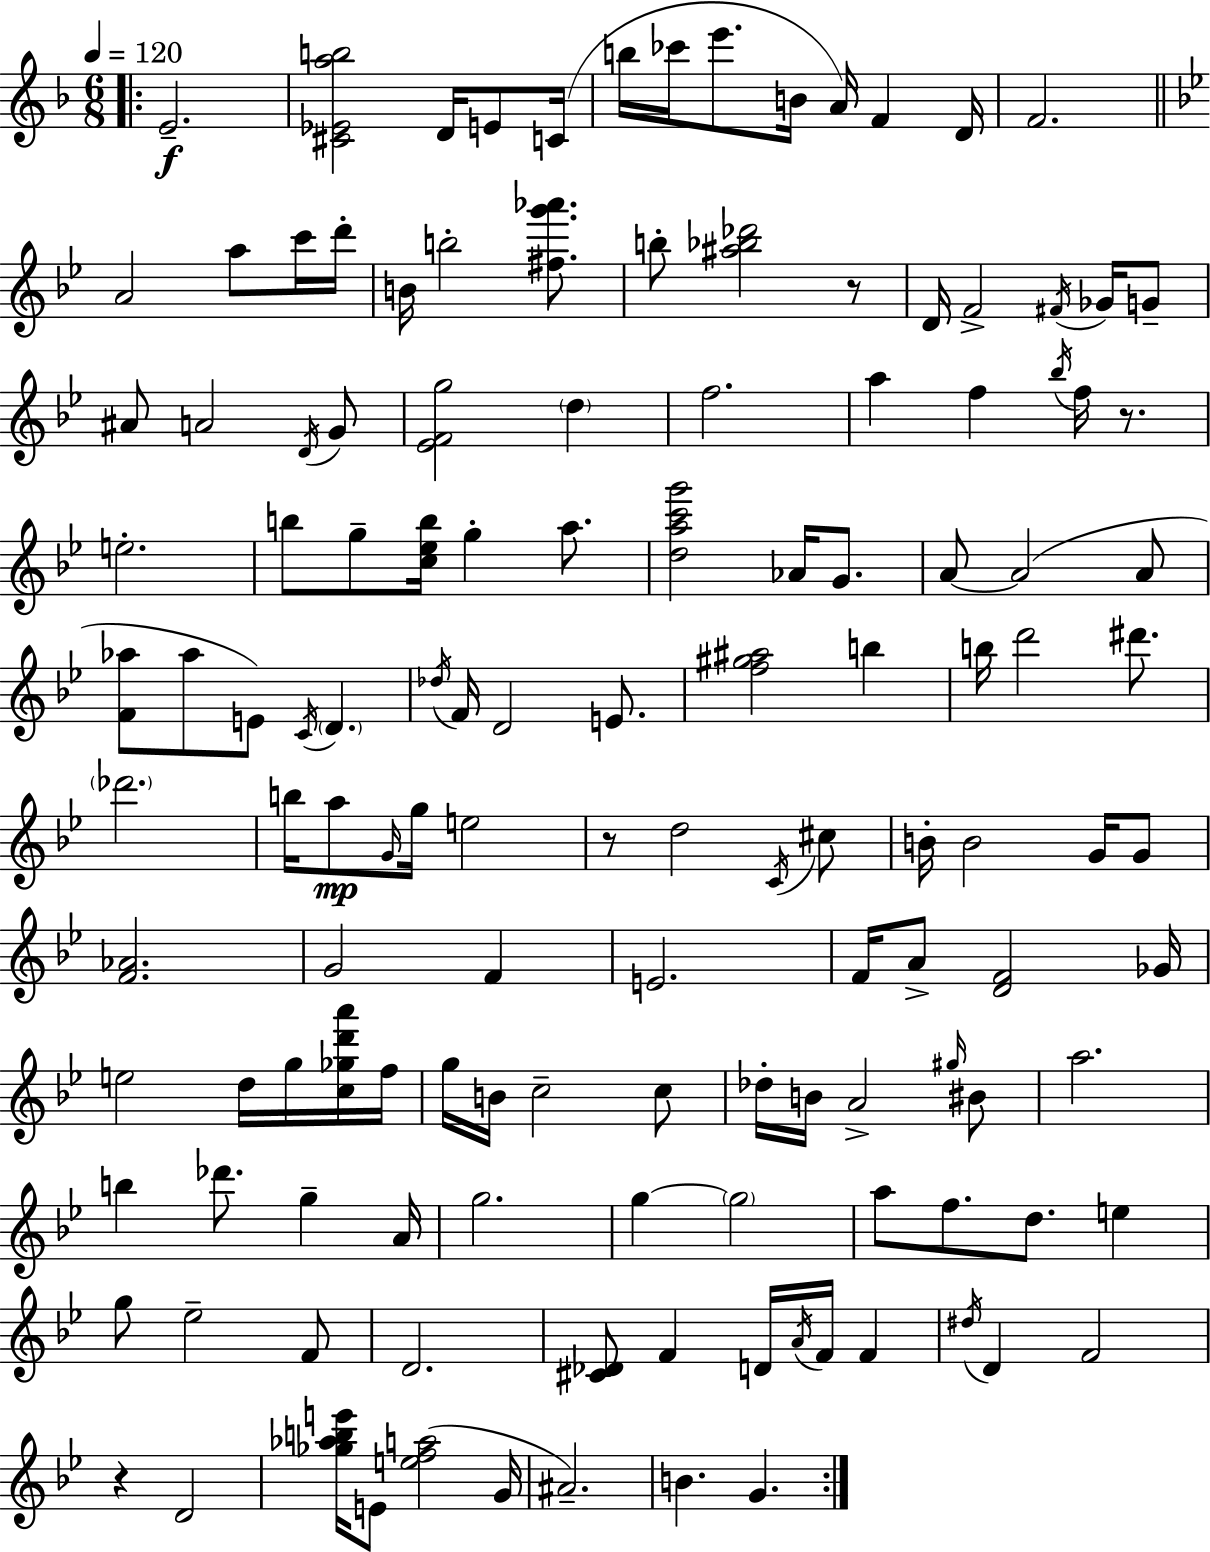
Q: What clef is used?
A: treble